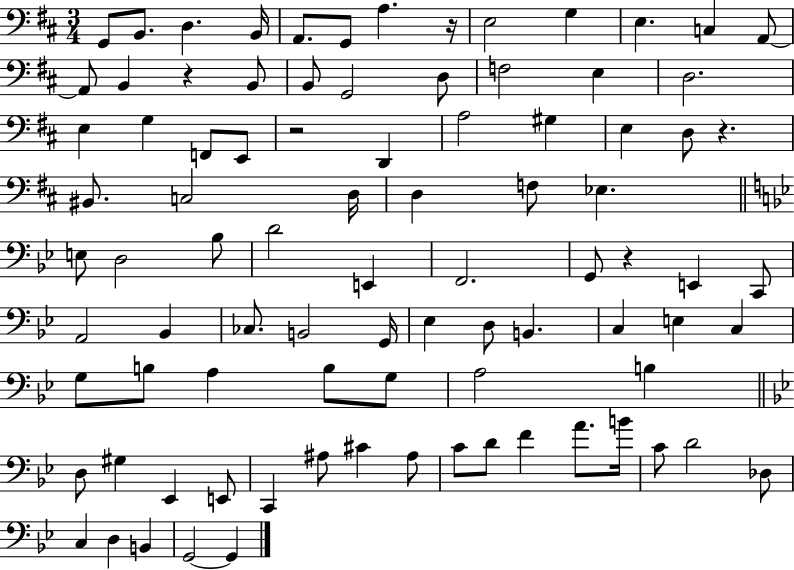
G2/e B2/e. D3/q. B2/s A2/e. G2/e A3/q. R/s E3/h G3/q E3/q. C3/q A2/e A2/e B2/q R/q B2/e B2/e G2/h D3/e F3/h E3/q D3/h. E3/q G3/q F2/e E2/e R/h D2/q A3/h G#3/q E3/q D3/e R/q. B#2/e. C3/h D3/s D3/q F3/e Eb3/q. E3/e D3/h Bb3/e D4/h E2/q F2/h. G2/e R/q E2/q C2/e A2/h Bb2/q Cb3/e. B2/h G2/s Eb3/q D3/e B2/q. C3/q E3/q C3/q G3/e B3/e A3/q B3/e G3/e A3/h B3/q D3/e G#3/q Eb2/q E2/e C2/q A#3/e C#4/q A#3/e C4/e D4/e F4/q A4/e. B4/s C4/e D4/h Db3/e C3/q D3/q B2/q G2/h G2/q